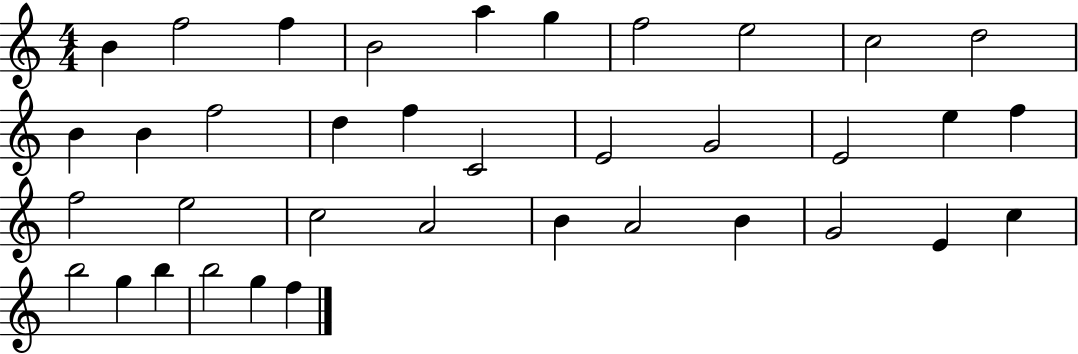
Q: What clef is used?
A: treble